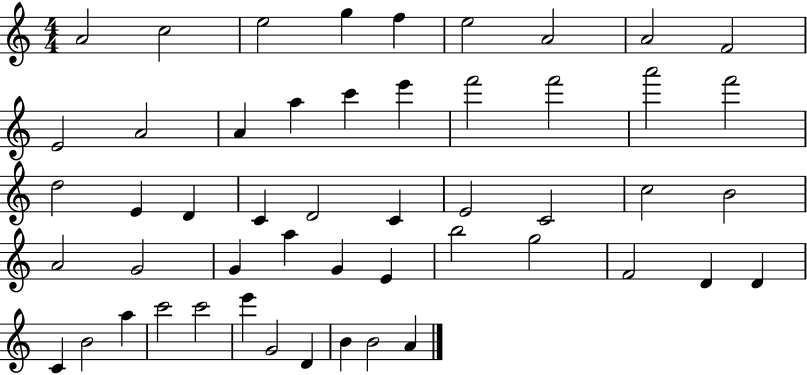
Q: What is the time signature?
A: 4/4